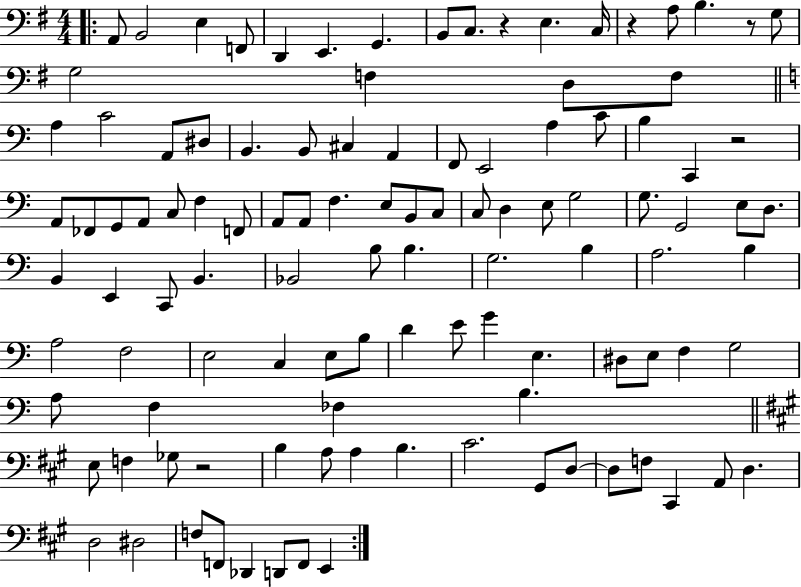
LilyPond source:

{
  \clef bass
  \numericTimeSignature
  \time 4/4
  \key g \major
  \repeat volta 2 { \bar ".|:" a,8 b,2 e4 f,8 | d,4 e,4. g,4. | b,8 c8. r4 e4. c16 | r4 a8 b4. r8 g8 | \break g2 f4 d8 f8 | \bar "||" \break \key c \major a4 c'2 a,8 dis8 | b,4. b,8 cis4 a,4 | f,8 e,2 a4 c'8 | b4 c,4 r2 | \break a,8 fes,8 g,8 a,8 c8 f4 f,8 | a,8 a,8 f4. e8 b,8 c8 | c8 d4 e8 g2 | g8. g,2 e8 d8. | \break b,4 e,4 c,8 b,4. | bes,2 b8 b4. | g2. b4 | a2. b4 | \break a2 f2 | e2 c4 e8 b8 | d'4 e'8 g'4 e4. | dis8 e8 f4 g2 | \break a8 f4 fes4 b4. | \bar "||" \break \key a \major e8 f4 ges8 r2 | b4 a8 a4 b4. | cis'2. gis,8 d8~ | d8 f8 cis,4 a,8 d4. | \break d2 dis2 | f8 f,8 des,4 d,8 f,8 e,4 | }
}